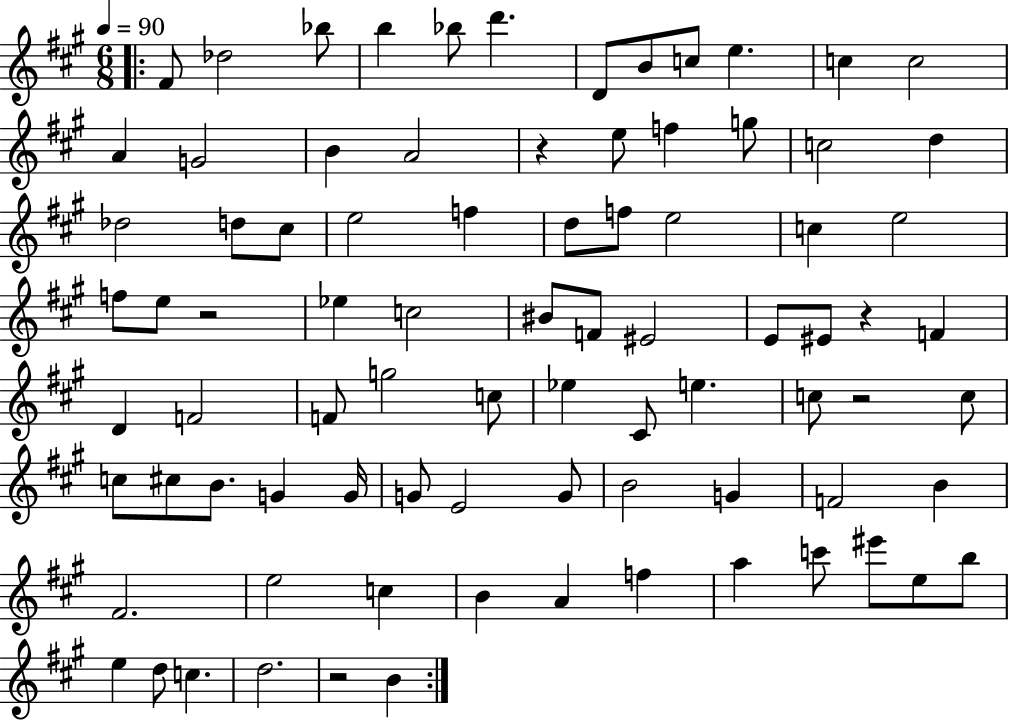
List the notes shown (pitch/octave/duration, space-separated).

F#4/e Db5/h Bb5/e B5/q Bb5/e D6/q. D4/e B4/e C5/e E5/q. C5/q C5/h A4/q G4/h B4/q A4/h R/q E5/e F5/q G5/e C5/h D5/q Db5/h D5/e C#5/e E5/h F5/q D5/e F5/e E5/h C5/q E5/h F5/e E5/e R/h Eb5/q C5/h B#4/e F4/e E#4/h E4/e E#4/e R/q F4/q D4/q F4/h F4/e G5/h C5/e Eb5/q C#4/e E5/q. C5/e R/h C5/e C5/e C#5/e B4/e. G4/q G4/s G4/e E4/h G4/e B4/h G4/q F4/h B4/q F#4/h. E5/h C5/q B4/q A4/q F5/q A5/q C6/e E#6/e E5/e B5/e E5/q D5/e C5/q. D5/h. R/h B4/q